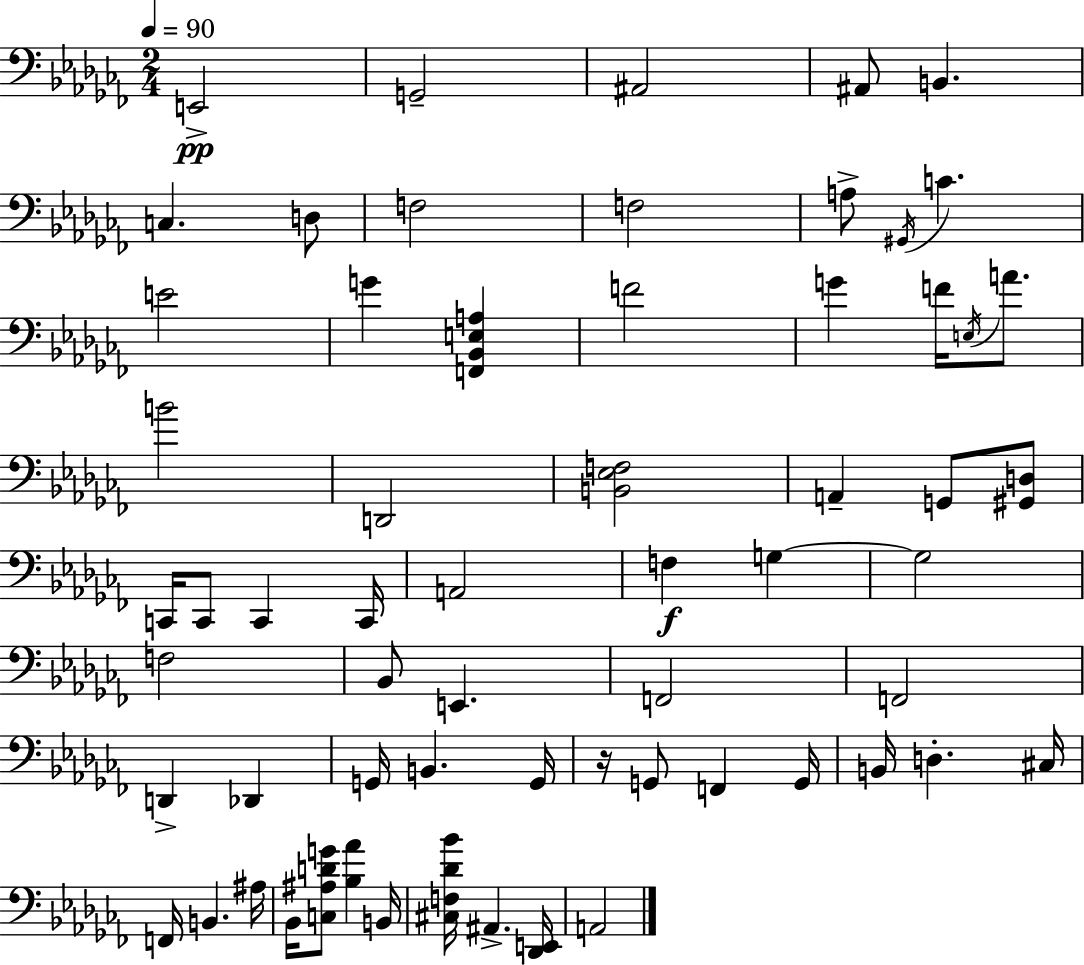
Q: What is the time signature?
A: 2/4